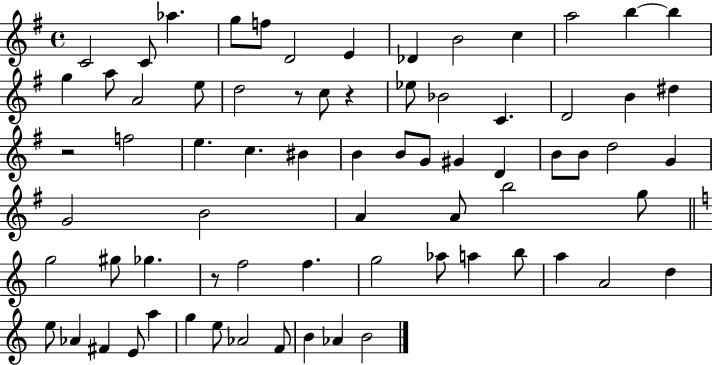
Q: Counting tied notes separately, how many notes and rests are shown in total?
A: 72